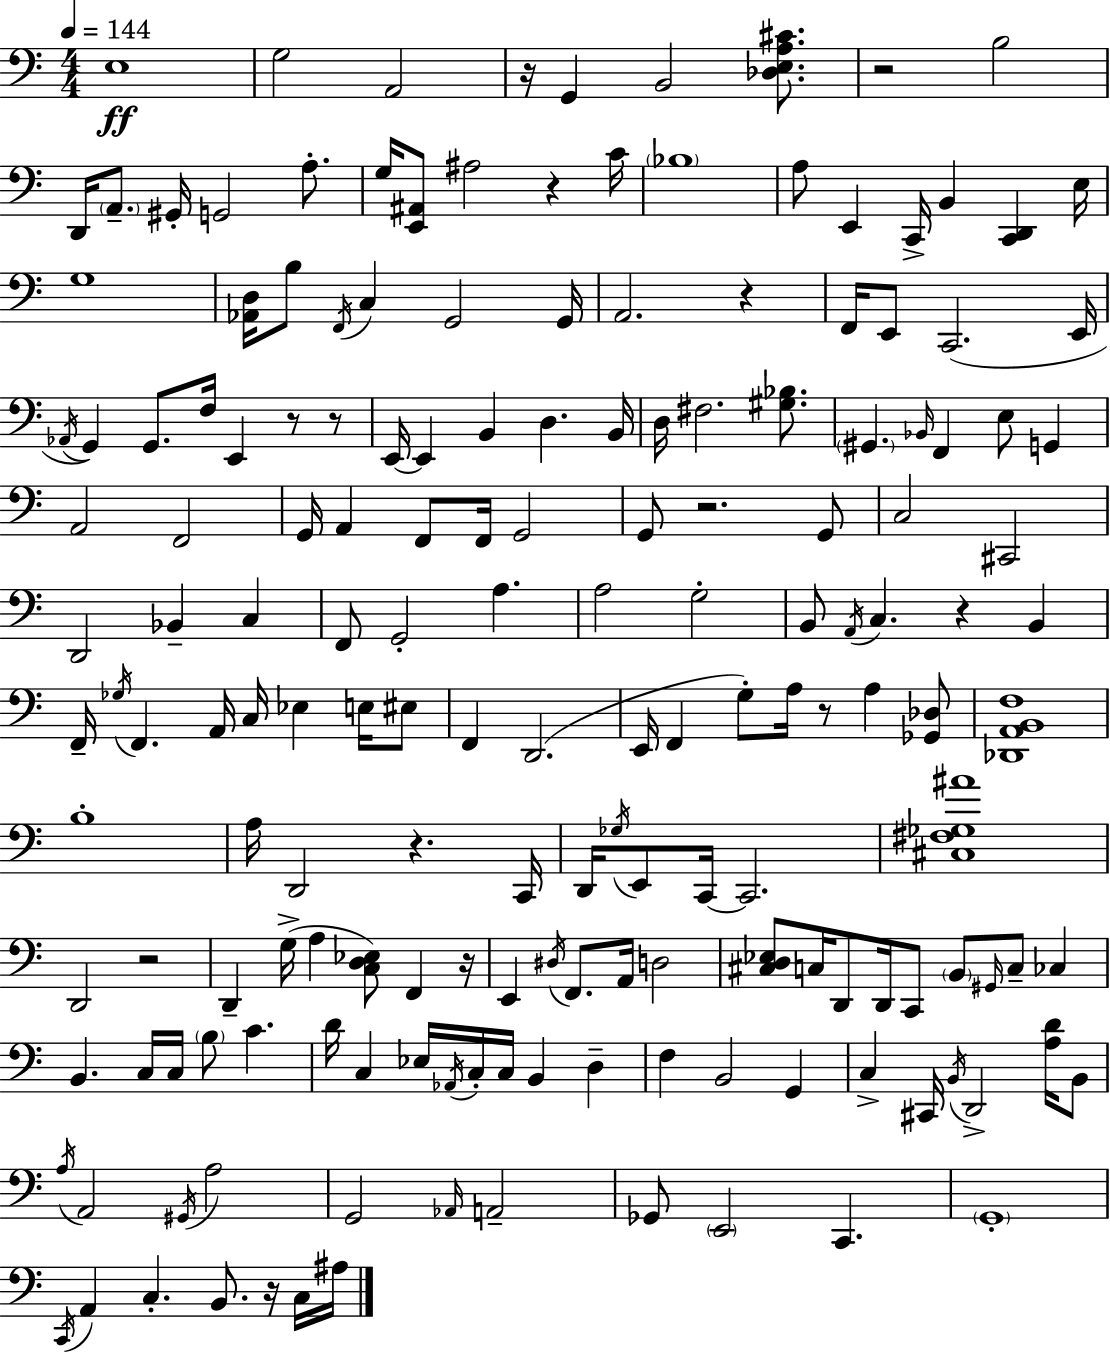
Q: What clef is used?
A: bass